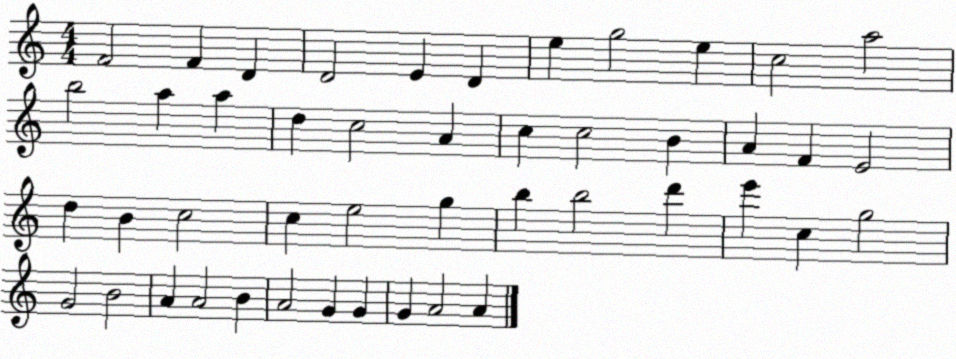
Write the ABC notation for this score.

X:1
T:
M:4/4
L:1/8
K:C
F4 F2 D2 | D4 E2 D2 | e2 g4 e2 | c4 a4 |
b4 a2 a2 | d2 c4 A2 | c2 c4 B2 | A2 F2 E4 |
d2 B2 c4 | c2 e4 g2 | b2 b4 d'2 | e'2 c2 g4 |
G4 B4 | A2 A4 B2 | A4 G2 G2 | G2 A4 A2 |]